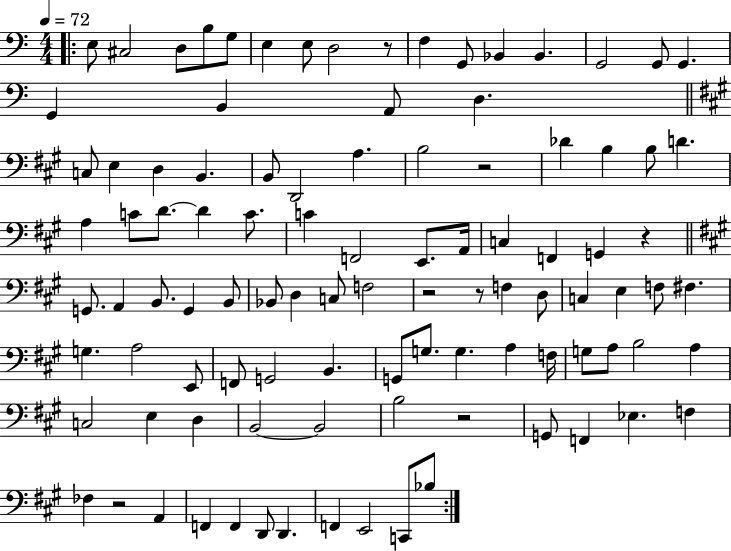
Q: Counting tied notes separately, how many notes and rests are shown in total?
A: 100